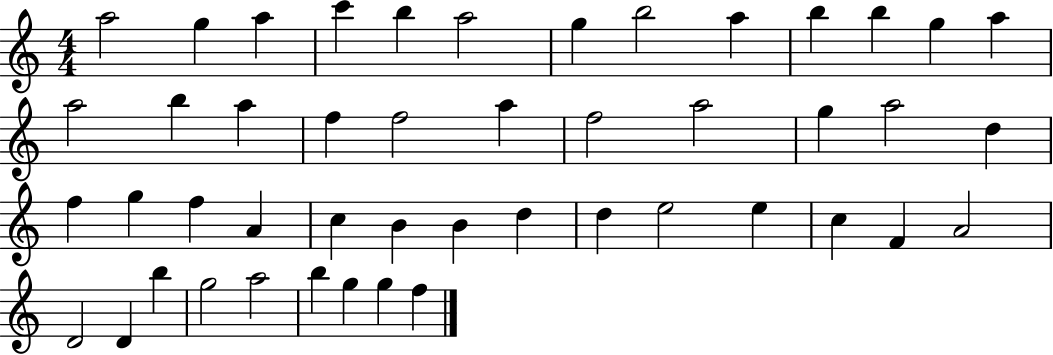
{
  \clef treble
  \numericTimeSignature
  \time 4/4
  \key c \major
  a''2 g''4 a''4 | c'''4 b''4 a''2 | g''4 b''2 a''4 | b''4 b''4 g''4 a''4 | \break a''2 b''4 a''4 | f''4 f''2 a''4 | f''2 a''2 | g''4 a''2 d''4 | \break f''4 g''4 f''4 a'4 | c''4 b'4 b'4 d''4 | d''4 e''2 e''4 | c''4 f'4 a'2 | \break d'2 d'4 b''4 | g''2 a''2 | b''4 g''4 g''4 f''4 | \bar "|."
}